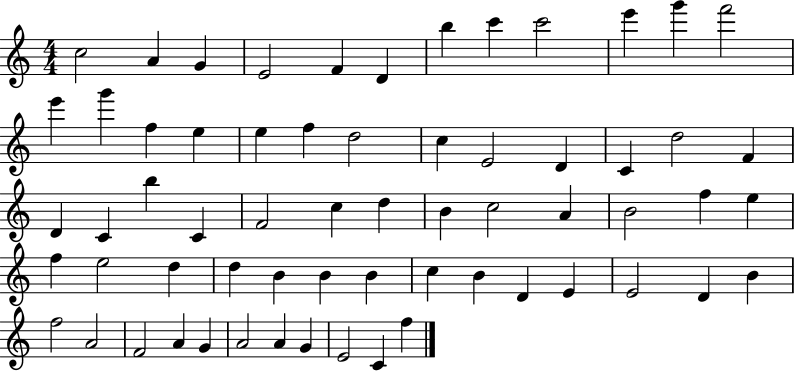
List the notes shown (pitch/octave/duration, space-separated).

C5/h A4/q G4/q E4/h F4/q D4/q B5/q C6/q C6/h E6/q G6/q F6/h E6/q G6/q F5/q E5/q E5/q F5/q D5/h C5/q E4/h D4/q C4/q D5/h F4/q D4/q C4/q B5/q C4/q F4/h C5/q D5/q B4/q C5/h A4/q B4/h F5/q E5/q F5/q E5/h D5/q D5/q B4/q B4/q B4/q C5/q B4/q D4/q E4/q E4/h D4/q B4/q F5/h A4/h F4/h A4/q G4/q A4/h A4/q G4/q E4/h C4/q F5/q